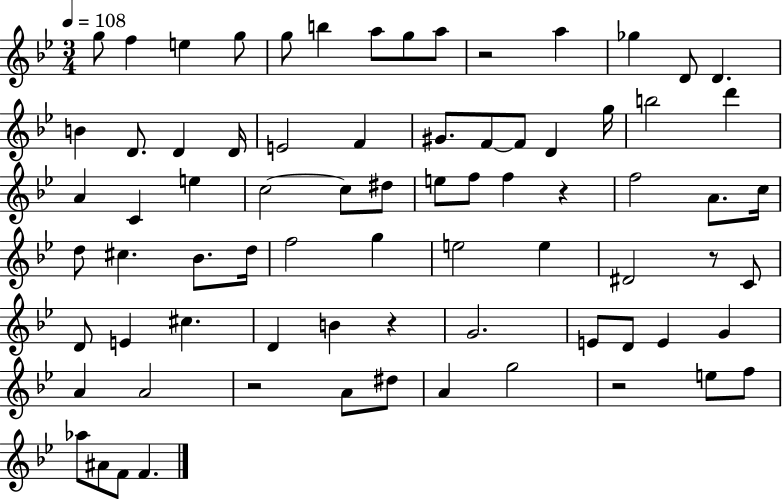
G5/e F5/q E5/q G5/e G5/e B5/q A5/e G5/e A5/e R/h A5/q Gb5/q D4/e D4/q. B4/q D4/e. D4/q D4/s E4/h F4/q G#4/e. F4/e F4/e D4/q G5/s B5/h D6/q A4/q C4/q E5/q C5/h C5/e D#5/e E5/e F5/e F5/q R/q F5/h A4/e. C5/s D5/e C#5/q. Bb4/e. D5/s F5/h G5/q E5/h E5/q D#4/h R/e C4/e D4/e E4/q C#5/q. D4/q B4/q R/q G4/h. E4/e D4/e E4/q G4/q A4/q A4/h R/h A4/e D#5/e A4/q G5/h R/h E5/e F5/e Ab5/e A#4/e F4/e F4/q.